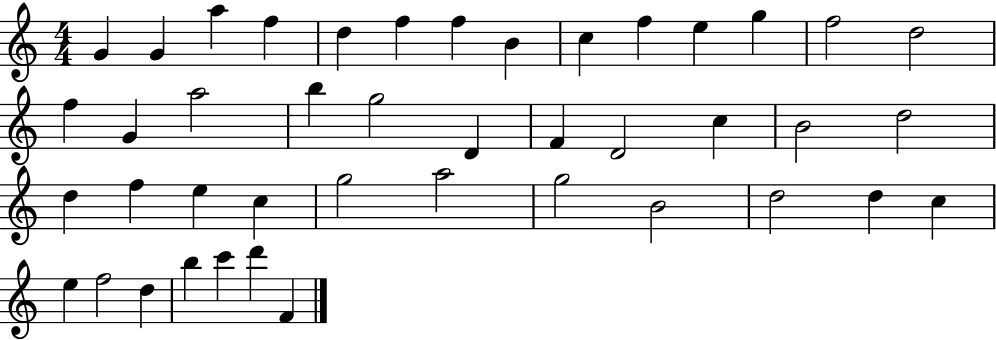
G4/q G4/q A5/q F5/q D5/q F5/q F5/q B4/q C5/q F5/q E5/q G5/q F5/h D5/h F5/q G4/q A5/h B5/q G5/h D4/q F4/q D4/h C5/q B4/h D5/h D5/q F5/q E5/q C5/q G5/h A5/h G5/h B4/h D5/h D5/q C5/q E5/q F5/h D5/q B5/q C6/q D6/q F4/q